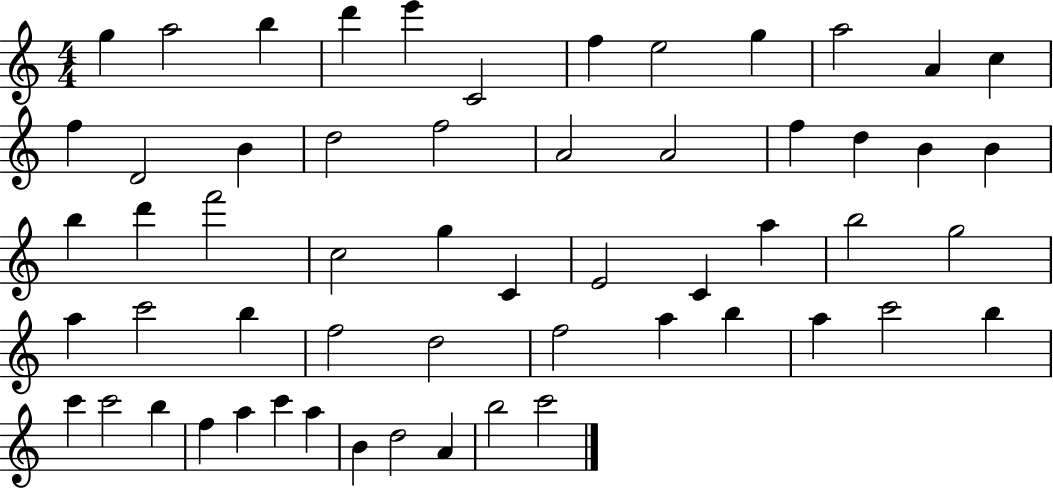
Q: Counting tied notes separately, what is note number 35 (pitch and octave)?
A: A5